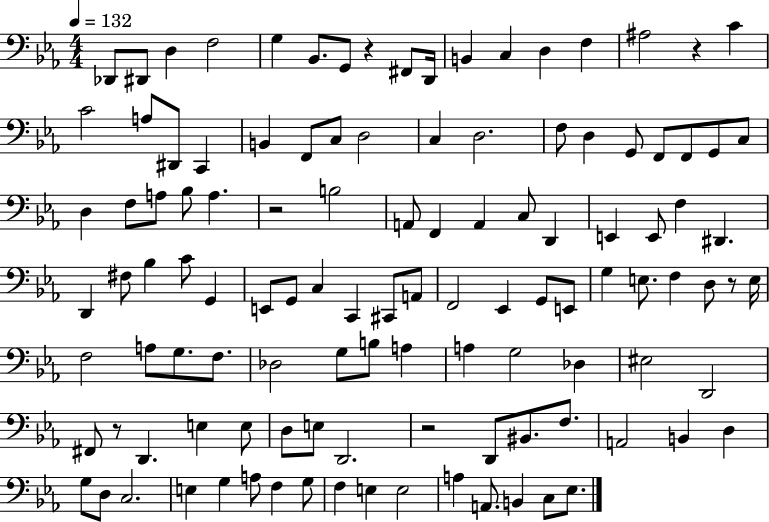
Db2/e D#2/e D3/q F3/h G3/q Bb2/e. G2/e R/q F#2/e D2/s B2/q C3/q D3/q F3/q A#3/h R/q C4/q C4/h A3/e D#2/e C2/q B2/q F2/e C3/e D3/h C3/q D3/h. F3/e D3/q G2/e F2/e F2/e G2/e C3/e D3/q F3/e A3/e Bb3/e A3/q. R/h B3/h A2/e F2/q A2/q C3/e D2/q E2/q E2/e F3/q D#2/q. D2/q F#3/e Bb3/q C4/e G2/q E2/e G2/e C3/q C2/q C#2/e A2/e F2/h Eb2/q G2/e E2/e G3/q E3/e. F3/q D3/e R/e E3/s F3/h A3/e G3/e. F3/e. Db3/h G3/e B3/e A3/q A3/q G3/h Db3/q E#3/h D2/h F#2/e R/e D2/q. E3/q E3/e D3/e E3/e D2/h. R/h D2/e B#2/e. F3/e. A2/h B2/q D3/q G3/e D3/e C3/h. E3/q G3/q A3/e F3/q G3/e F3/q E3/q E3/h A3/q A2/e. B2/q C3/e Eb3/e.